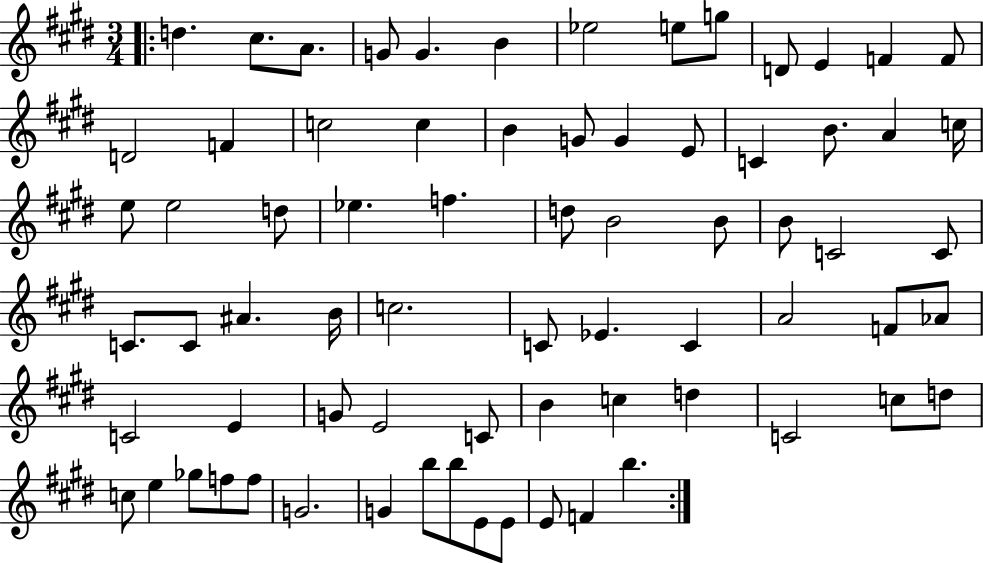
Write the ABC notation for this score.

X:1
T:
M:3/4
L:1/8
K:E
|: =d3 c3/2 A3/2 | =G =G3 B2 | _e4 =e =g | =D E2 =F2 =F |
=D4 =F2 | =c4 =c2 | B2 =G =G2 E | =C2 B3/2 A2 =c/2 |
e e4 =d | _e3 =f3 | =d B4 B | B =C4 =C |
=C3/2 =C ^A3 B/2 | =c6 | =C _E3 =C2 | A4 =F _A |
=C4 E2 | =G E4 =C | B2 =c2 =d2 | =C4 =c =d |
=c e2 _g =f =f | =G6 | =G2 b b E E | E =F2 b3 :|